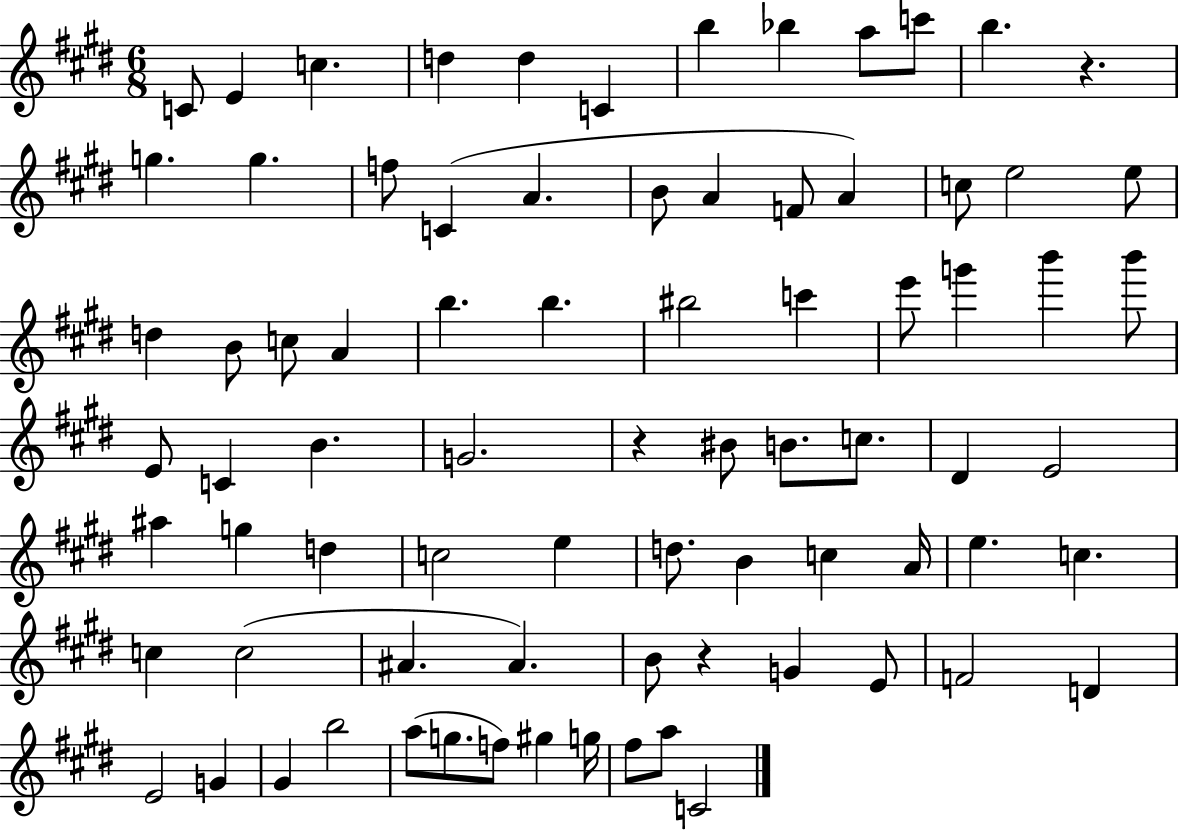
C4/e E4/q C5/q. D5/q D5/q C4/q B5/q Bb5/q A5/e C6/e B5/q. R/q. G5/q. G5/q. F5/e C4/q A4/q. B4/e A4/q F4/e A4/q C5/e E5/h E5/e D5/q B4/e C5/e A4/q B5/q. B5/q. B#5/h C6/q E6/e G6/q B6/q B6/e E4/e C4/q B4/q. G4/h. R/q B#4/e B4/e. C5/e. D#4/q E4/h A#5/q G5/q D5/q C5/h E5/q D5/e. B4/q C5/q A4/s E5/q. C5/q. C5/q C5/h A#4/q. A#4/q. B4/e R/q G4/q E4/e F4/h D4/q E4/h G4/q G#4/q B5/h A5/e G5/e. F5/e G#5/q G5/s F#5/e A5/e C4/h